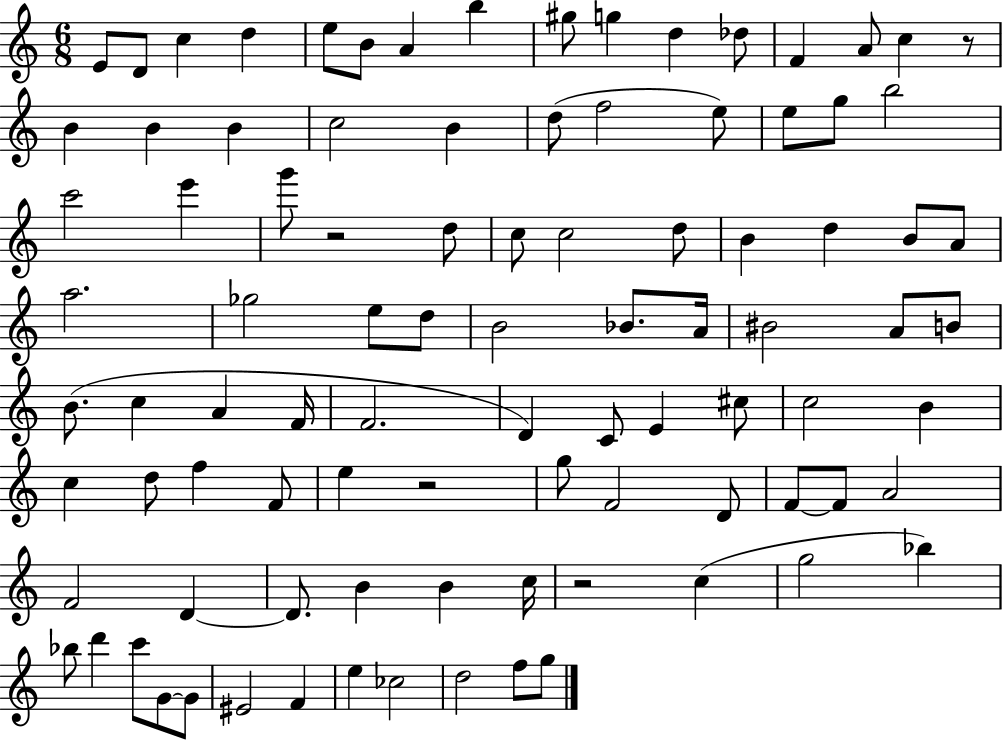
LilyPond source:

{
  \clef treble
  \numericTimeSignature
  \time 6/8
  \key c \major
  e'8 d'8 c''4 d''4 | e''8 b'8 a'4 b''4 | gis''8 g''4 d''4 des''8 | f'4 a'8 c''4 r8 | \break b'4 b'4 b'4 | c''2 b'4 | d''8( f''2 e''8) | e''8 g''8 b''2 | \break c'''2 e'''4 | g'''8 r2 d''8 | c''8 c''2 d''8 | b'4 d''4 b'8 a'8 | \break a''2. | ges''2 e''8 d''8 | b'2 bes'8. a'16 | bis'2 a'8 b'8 | \break b'8.( c''4 a'4 f'16 | f'2. | d'4) c'8 e'4 cis''8 | c''2 b'4 | \break c''4 d''8 f''4 f'8 | e''4 r2 | g''8 f'2 d'8 | f'8~ f'8 a'2 | \break f'2 d'4~ | d'8. b'4 b'4 c''16 | r2 c''4( | g''2 bes''4) | \break bes''8 d'''4 c'''8 g'8~ g'8 | eis'2 f'4 | e''4 ces''2 | d''2 f''8 g''8 | \break \bar "|."
}